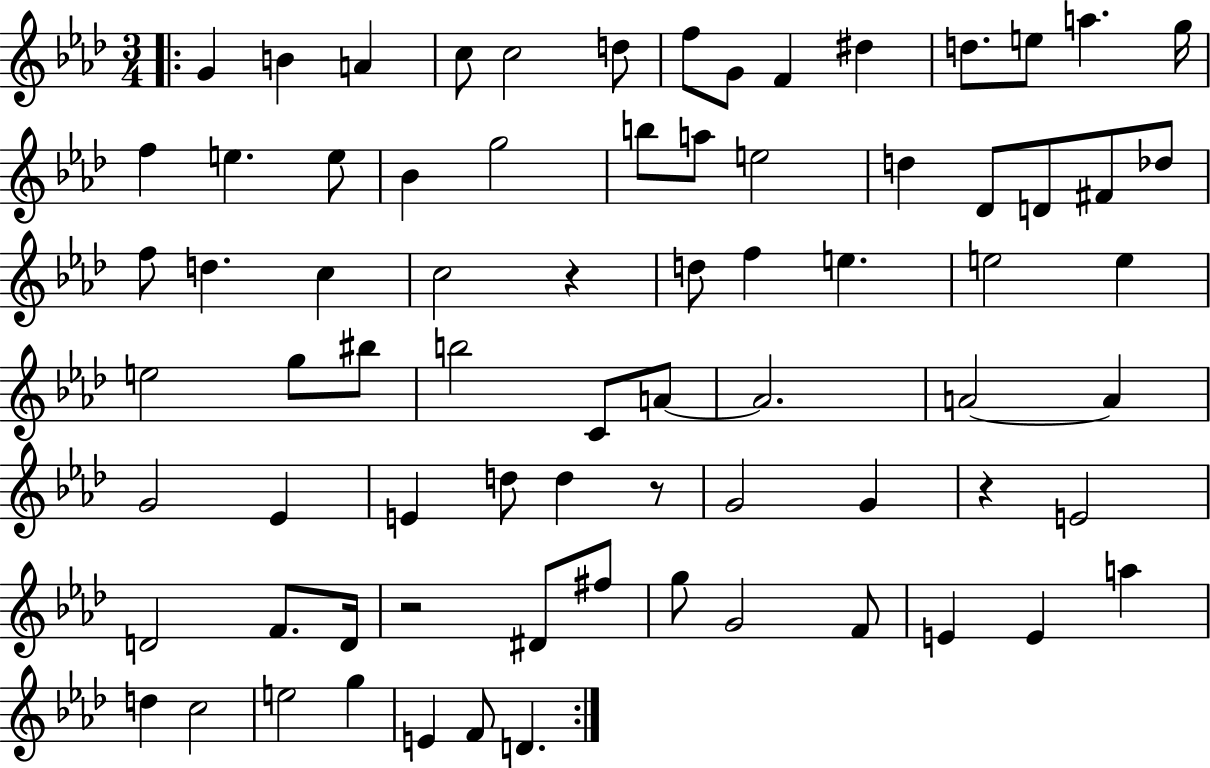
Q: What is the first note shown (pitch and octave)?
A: G4